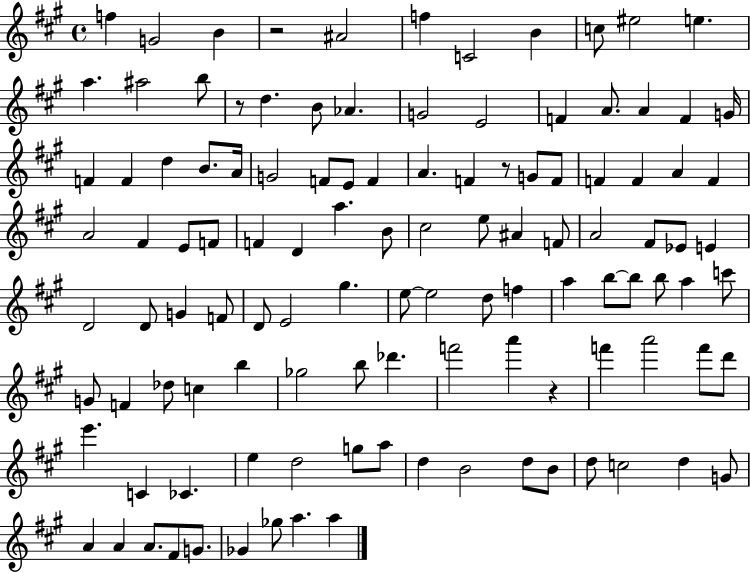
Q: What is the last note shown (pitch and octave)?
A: A5